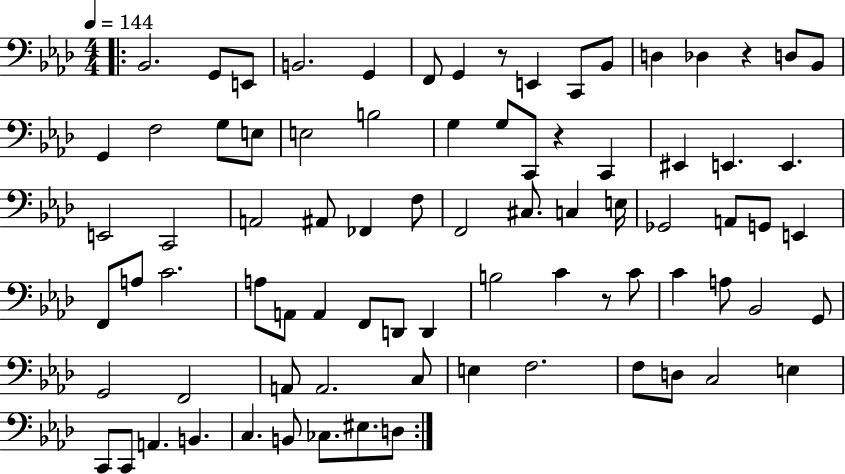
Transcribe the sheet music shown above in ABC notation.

X:1
T:
M:4/4
L:1/8
Q:1/4=144
K:Ab clef=bass
|: B,,6 G,, =E,, | =B,,6 G,,2 | F,, G,,2 z =E,,2 C,, B,, | =D,2 _D,2 z2 =D, B,, |
G,,2 F,4 G, =E, | =E,4 =B,4 | G,2 G, C,, z2 C,,2 | ^E,,2 =E,,3 =E,,3 |
=E,,4 C,,4 | =A,,4 ^A,, _F,,2 =F, | F,,4 ^C,3/2 =C,2 =E,/2 | _G,,4 =A,, =G,, =E,,2 |
F,, =A, C6 | =A, =A,, =A,,2 F,, =D,, =D,,2 | =B,4 C2 z C | C2 =A, B,,4 G,, |
G,,4 F,,4 | =A,, =A,,6 C, | =E,2 F,6 | F, =D, C,4 =E,2 |
C,, C,, =A,,3 =B,,3 | C,3 =B,, _C,3/2 ^E,3/2 =D, :|